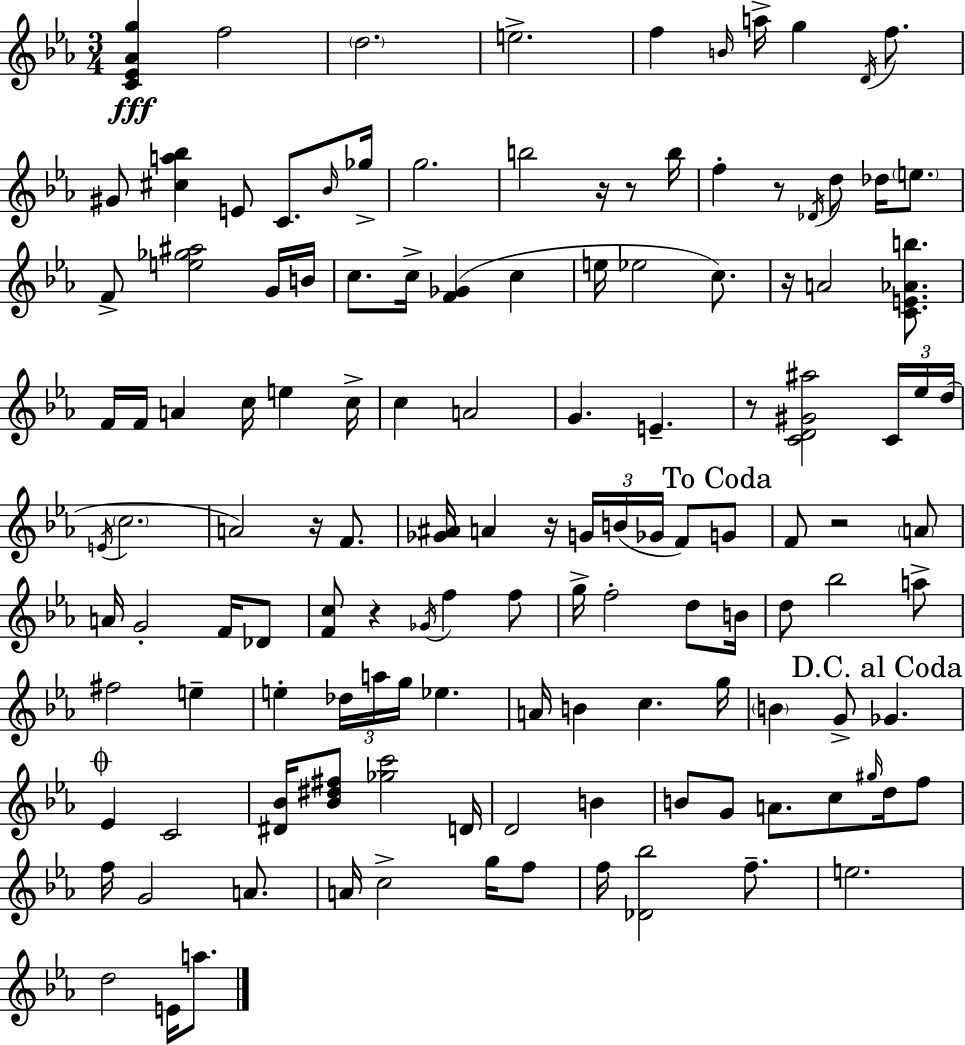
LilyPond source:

{
  \clef treble
  \numericTimeSignature
  \time 3/4
  \key ees \major
  <c' ees' aes' g''>4\fff f''2 | \parenthesize d''2. | e''2.-> | f''4 \grace { b'16 } a''16-> g''4 \acciaccatura { d'16 } f''8. | \break gis'8 <cis'' a'' bes''>4 e'8 c'8. \grace { bes'16 } ges''16-> | g''2. | b''2 r16 r8 b''16 | f''4-. r8 \acciaccatura { des'16 } d''8 des''16 \parenthesize e''8. | \break f'8-> <e'' ges'' ais''>2 g'16 b'16 | c''8. c''16-> <f' ges'>4( c''4 | e''16 ees''2 c''8.) | r16 a'2 <c' e' aes' b''>8. | \break f'16 f'16 a'4 c''16 e''4 c''16-> | c''4 a'2 | g'4. e'4.-- | r8 <c' d' gis' ais''>2 \tuplet 3/2 { c'16 ees''16 d''16( } | \break \acciaccatura { e'16 } \parenthesize c''2. | a'2) r16 f'8. | <ges' ais'>16 a'4 r16 \tuplet 3/2 { g'16 b'16( ges'16 } f'8) g'8 | \once \override Score.RehearsalMark.break-visibility = #begin-of-line-invisible \once \override Score.RehearsalMark.self-alignment-X = #RIGHT \mark "To Coda" f'8 r2 \parenthesize a'8 | \break a'16 g'2-. f'16 des'8 | <f' c''>8 r4 \acciaccatura { ges'16 } f''4 f''8 | g''16-> f''2-. d''8 b'16 | d''8 bes''2 a''8-> | \break fis''2 e''4-- | e''4-. \tuplet 3/2 { des''16 a''16 g''16 } ees''4. | a'16 b'4 c''4. g''16 | \parenthesize b'4 g'8-> ges'4. | \break \once \override Score.RehearsalMark.break-visibility = #begin-of-line-invisible \once \override Score.RehearsalMark.self-alignment-X = #RIGHT \mark "D.C. al Coda" <>^\markup { \musicglyph "scripts.coda" } ees'4 c'2 | <dis' bes'>16 <bes' dis'' fis''>8 <ges'' c'''>2 d'16 | d'2 b'4 | b'8 g'8 a'8. c''8 \grace { gis''16 } d''16 f''8 | \break f''16 g'2 a'8. | a'16 c''2-> g''16 f''8 | f''16 <des' bes''>2 f''8.-- | e''2. | \break d''2 e'16 a''8. | \bar "|."
}